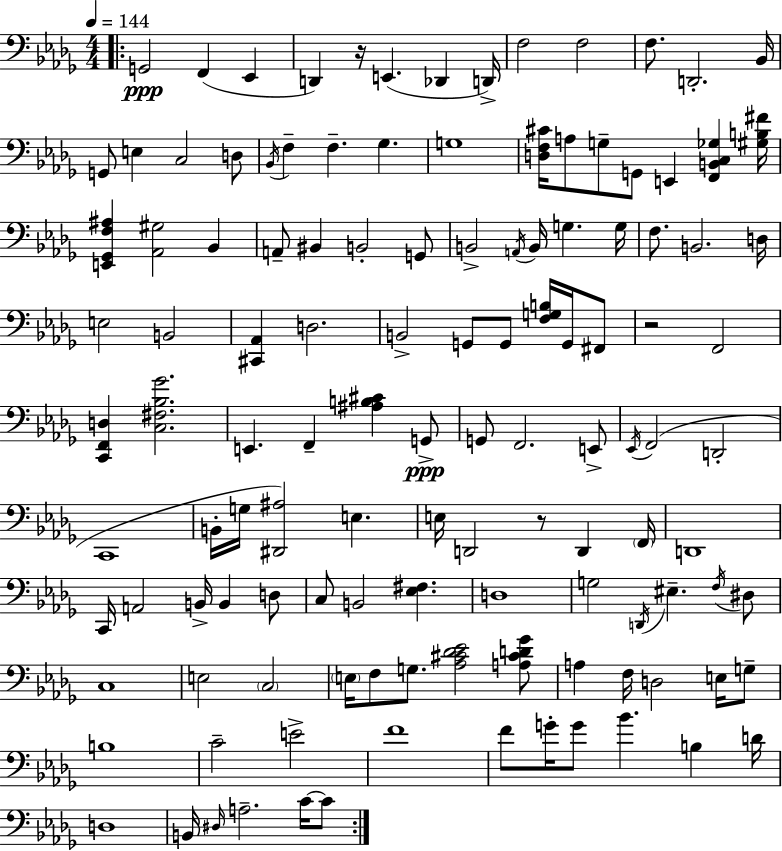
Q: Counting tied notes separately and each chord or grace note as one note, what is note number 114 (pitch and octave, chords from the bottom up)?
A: D3